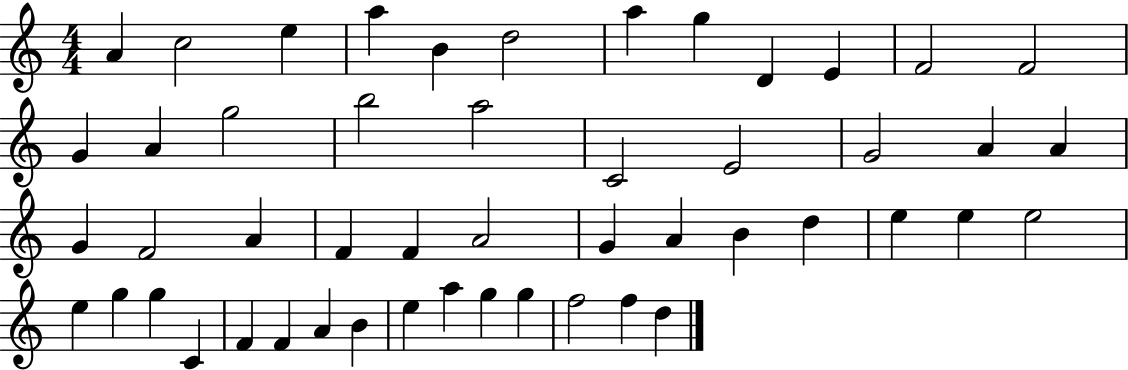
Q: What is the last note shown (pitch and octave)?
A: D5